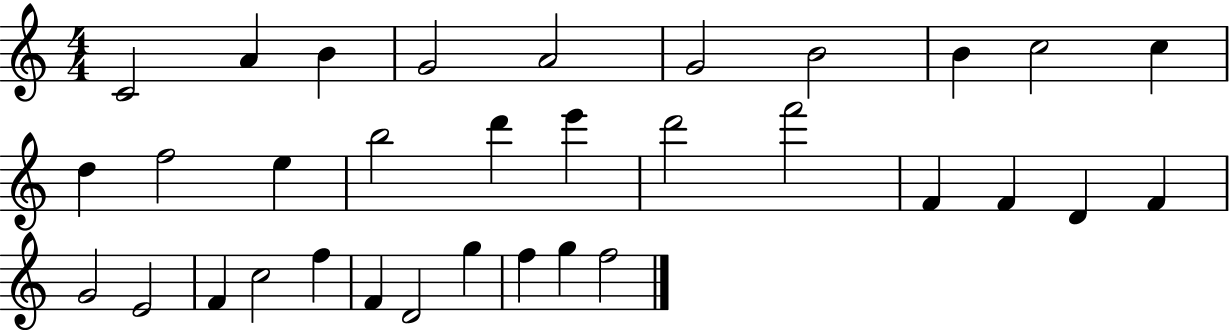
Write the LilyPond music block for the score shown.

{
  \clef treble
  \numericTimeSignature
  \time 4/4
  \key c \major
  c'2 a'4 b'4 | g'2 a'2 | g'2 b'2 | b'4 c''2 c''4 | \break d''4 f''2 e''4 | b''2 d'''4 e'''4 | d'''2 f'''2 | f'4 f'4 d'4 f'4 | \break g'2 e'2 | f'4 c''2 f''4 | f'4 d'2 g''4 | f''4 g''4 f''2 | \break \bar "|."
}